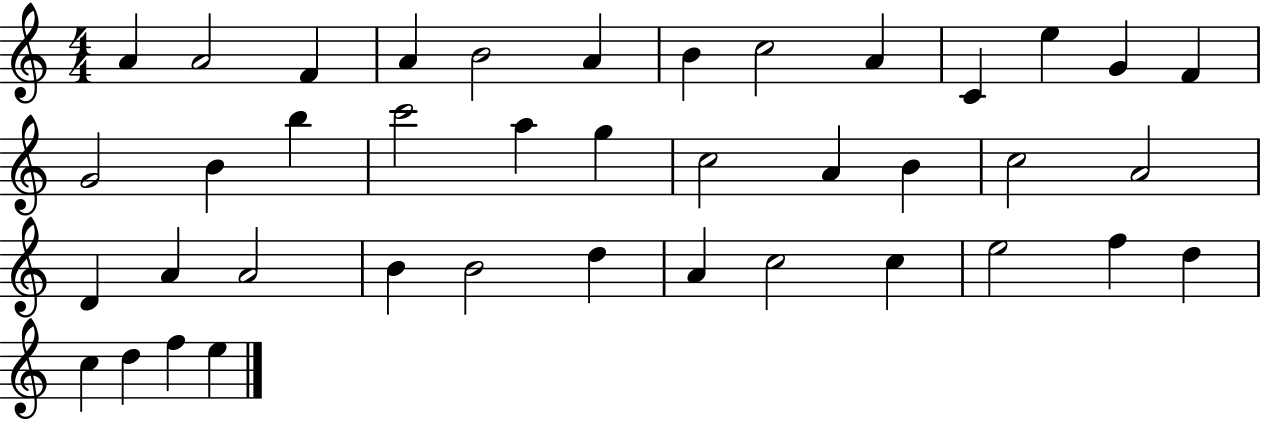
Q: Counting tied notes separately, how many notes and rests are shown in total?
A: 40